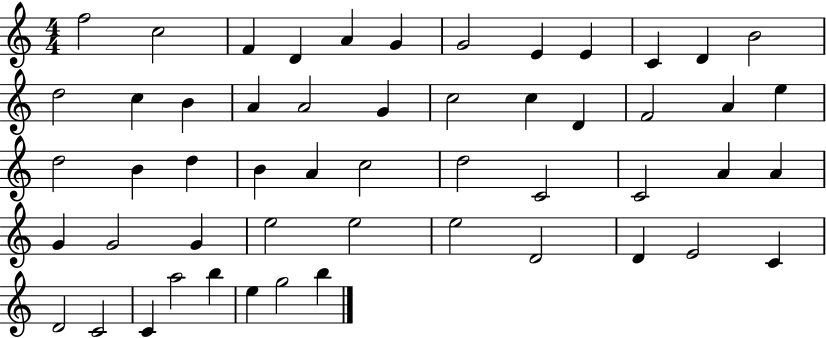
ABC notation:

X:1
T:
M:4/4
L:1/8
K:C
f4 c4 | F2 D2 A2 G2 | G4 E2 E2 | C2 D2 B4 |
d4 c2 B2 | A2 A4 G2 | c4 c2 D2 | F4 A2 e2 |
d4 B2 d2 | B2 A2 c4 | d4 C4 | C4 A2 A2 |
G2 G4 G2 | e4 e4 | e4 D4 | D2 E4 C2 |
D4 C4 | C2 a4 b2 | e2 g4 b2 |]